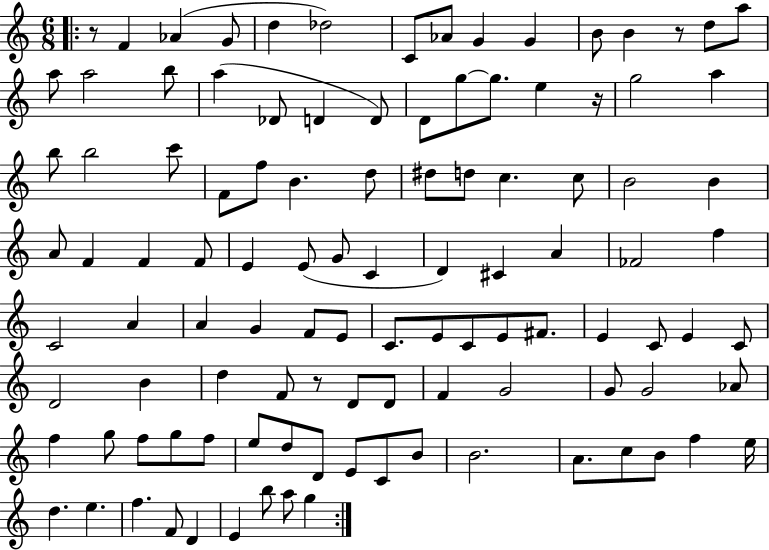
R/e F4/q Ab4/q G4/e D5/q Db5/h C4/e Ab4/e G4/q G4/q B4/e B4/q R/e D5/e A5/e A5/e A5/h B5/e A5/q Db4/e D4/q D4/e D4/e G5/e G5/e. E5/q R/s G5/h A5/q B5/e B5/h C6/e F4/e F5/e B4/q. D5/e D#5/e D5/e C5/q. C5/e B4/h B4/q A4/e F4/q F4/q F4/e E4/q E4/e G4/e C4/q D4/q C#4/q A4/q Fb4/h F5/q C4/h A4/q A4/q G4/q F4/e E4/e C4/e. E4/e C4/e E4/e F#4/e. E4/q C4/e E4/q C4/e D4/h B4/q D5/q F4/e R/e D4/e D4/e F4/q G4/h G4/e G4/h Ab4/e F5/q G5/e F5/e G5/e F5/e E5/e D5/e D4/e E4/e C4/e B4/e B4/h. A4/e. C5/e B4/e F5/q E5/s D5/q. E5/q. F5/q. F4/e D4/q E4/q B5/e A5/e G5/q